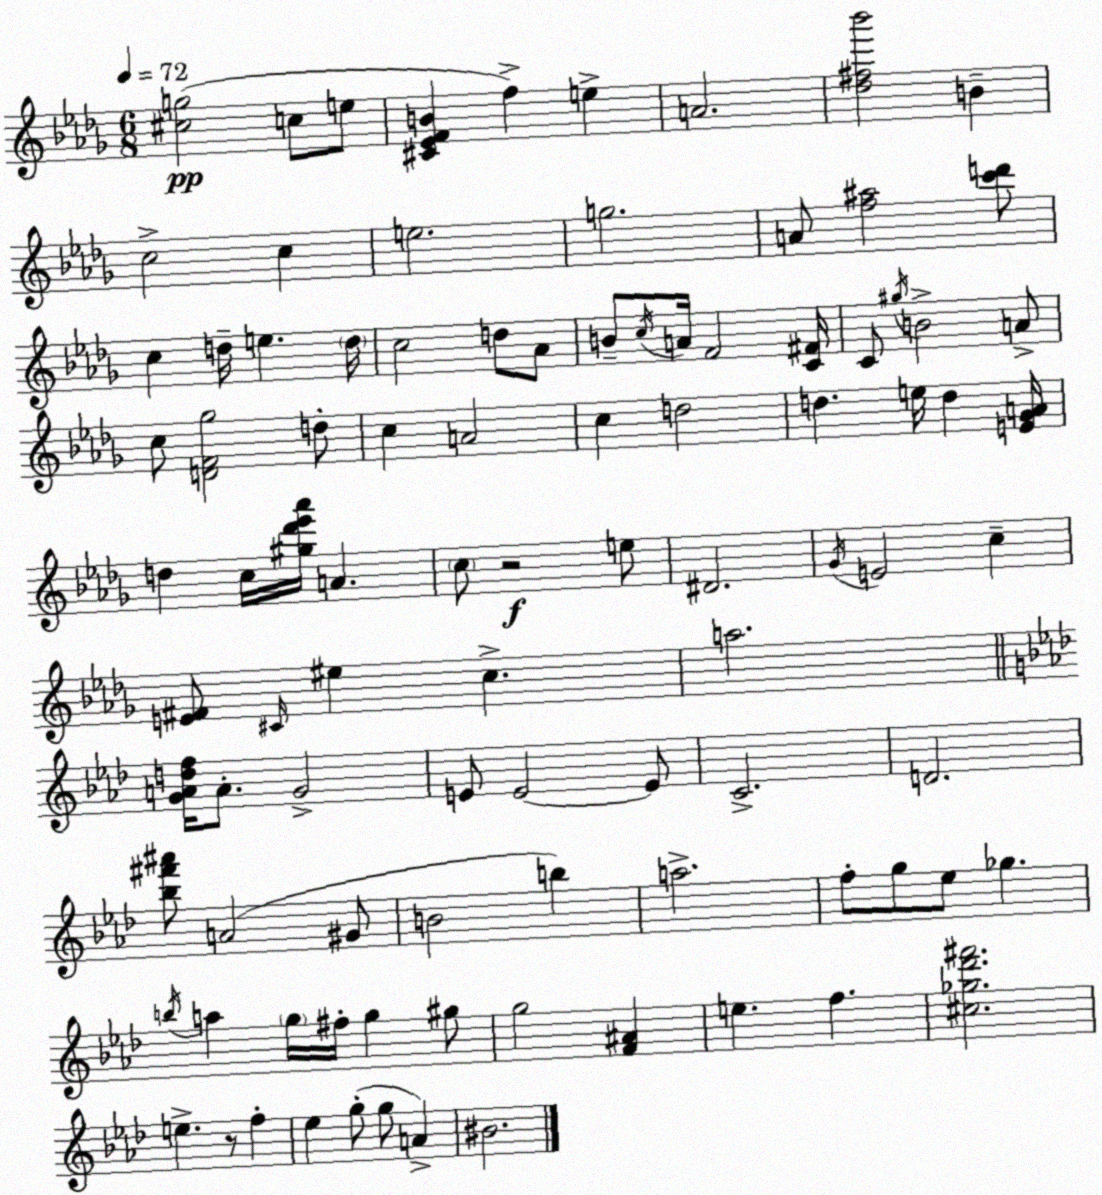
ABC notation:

X:1
T:
M:6/8
L:1/8
Q:1/4=72
K:Bbm
(!pp![^c=g]4 =c =e | [^CEF=B]2 !accent!f2) !accent!=e2 | =A6 | [d^fb']4 !tenuto!=B2 |
!accent!c4 c2 | =e6 | =g6 | =A [f^a]4 [c'=d'] |
c2 !tenuto!=d/2 =e3 =d/2 | c4 =d A | !tenuto!=B {/c/2} =A/2 F4 [C^F]/2 | C {/^g/2} !accent!=B4 !accent!=A |
c [=DFg]4 .=d | c2 =A4 | c2 =d4 | =d3 =e/2 =d2 [=EG=A]/2 |
=d2 c/2 [^g_d'e'a']/2 =A3 | c !f!z4 =e | ^D6 | {/G/2} =E4 !tenuto!c2 |
[=E^F] {^C/2} ^e2 !accent!=c3 | =a6 ||
K:Fm
[G=A=df]/2 .=A3/2 !accent!G4 | =E =E4- =E | !accent!C6 | =D6 |
[b^f'^a'] (=A4 ^G | =B4 =b2) | !accent!=a6 | .f g e _g3 |
{/=b/2} =a2 g/2 .^f/2 g2 ^g | g4 [F^A]2 | =e3 f3 | [^c_gd'^f']6 |
!accent!=e3 z .f2 | e2 (.g g !accent!=A2) | ^B6 |]